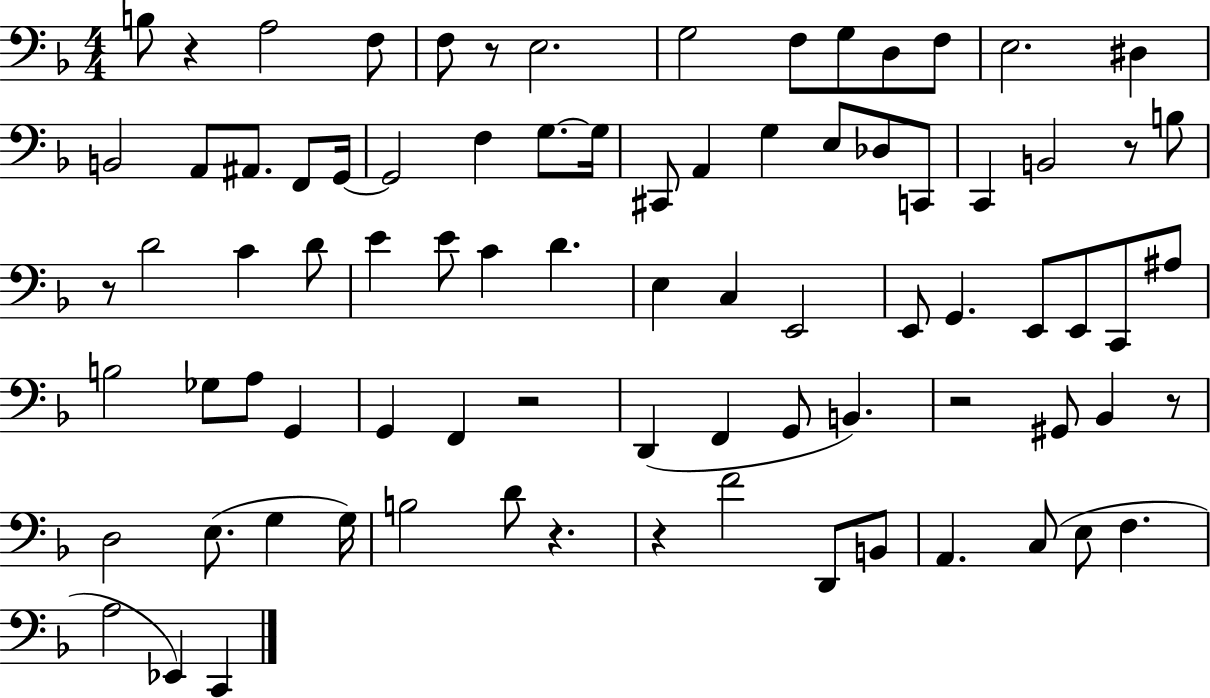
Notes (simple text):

B3/e R/q A3/h F3/e F3/e R/e E3/h. G3/h F3/e G3/e D3/e F3/e E3/h. D#3/q B2/h A2/e A#2/e. F2/e G2/s G2/h F3/q G3/e. G3/s C#2/e A2/q G3/q E3/e Db3/e C2/e C2/q B2/h R/e B3/e R/e D4/h C4/q D4/e E4/q E4/e C4/q D4/q. E3/q C3/q E2/h E2/e G2/q. E2/e E2/e C2/e A#3/e B3/h Gb3/e A3/e G2/q G2/q F2/q R/h D2/q F2/q G2/e B2/q. R/h G#2/e Bb2/q R/e D3/h E3/e. G3/q G3/s B3/h D4/e R/q. R/q F4/h D2/e B2/e A2/q. C3/e E3/e F3/q. A3/h Eb2/q C2/q